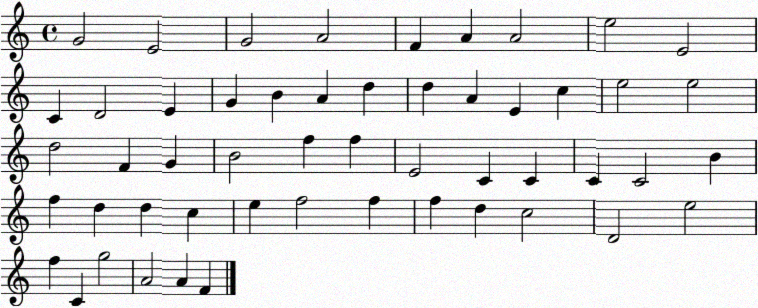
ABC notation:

X:1
T:
M:C
L:1/8
K:C
G4 E4 | G4 A4 | F2 A2 A4 | e4 E4 |
C2 D4 E2 | G2 B2 A2 d2 | d2 A2 E2 c2 | e4 e4 |
d4 F2 G2 | B4 f2 f2 | E4 C2 C2 | C2 C4 B2 |
f2 d2 d2 c2 | e2 f4 f2 | f2 d2 c4 | D4 e4 |
f2 C2 g4 | A4 A2 F2 |]